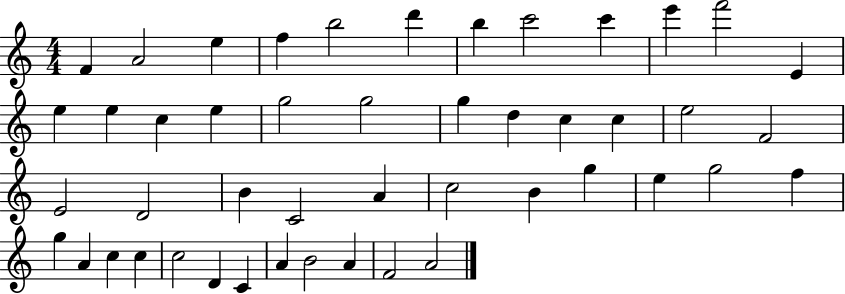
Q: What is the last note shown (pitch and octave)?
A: A4